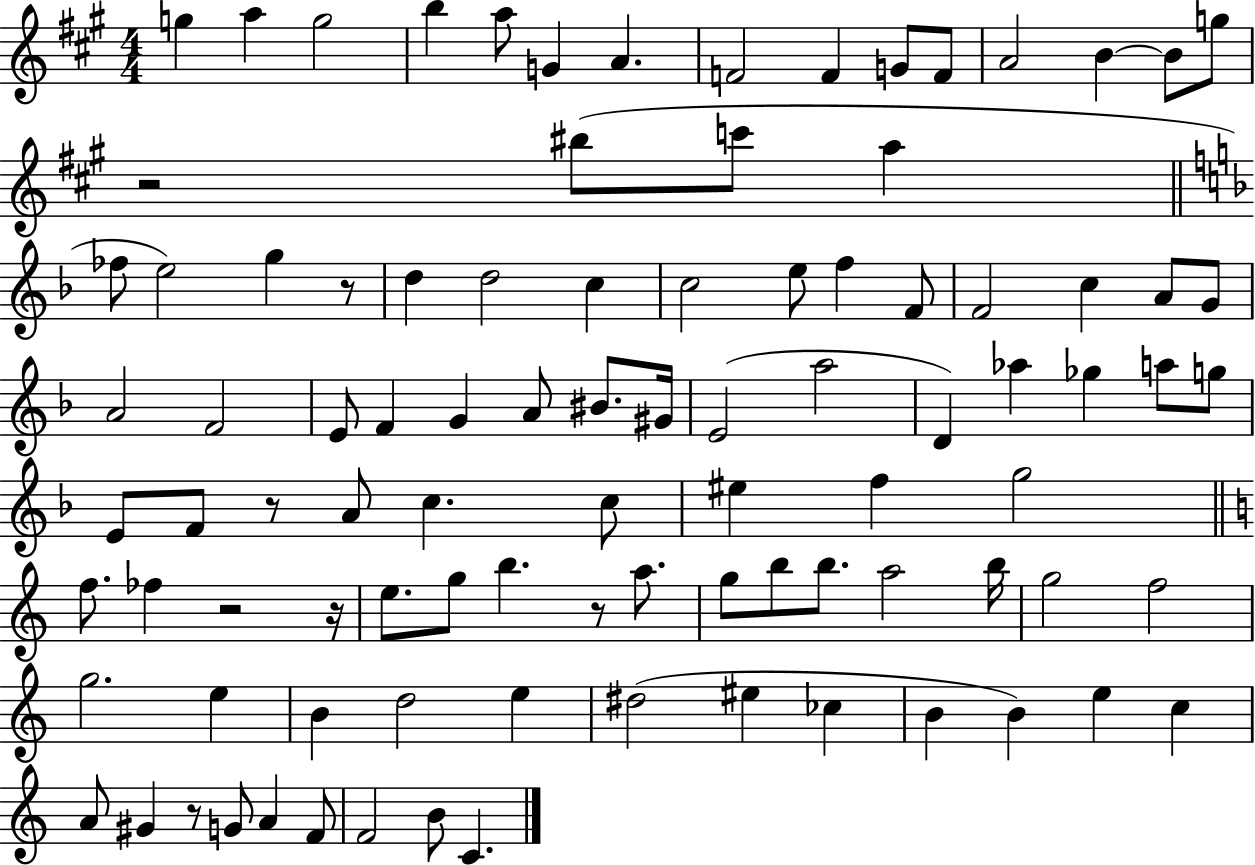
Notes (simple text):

G5/q A5/q G5/h B5/q A5/e G4/q A4/q. F4/h F4/q G4/e F4/e A4/h B4/q B4/e G5/e R/h B#5/e C6/e A5/q Fb5/e E5/h G5/q R/e D5/q D5/h C5/q C5/h E5/e F5/q F4/e F4/h C5/q A4/e G4/e A4/h F4/h E4/e F4/q G4/q A4/e B#4/e. G#4/s E4/h A5/h D4/q Ab5/q Gb5/q A5/e G5/e E4/e F4/e R/e A4/e C5/q. C5/e E#5/q F5/q G5/h F5/e. Fb5/q R/h R/s E5/e. G5/e B5/q. R/e A5/e. G5/e B5/e B5/e. A5/h B5/s G5/h F5/h G5/h. E5/q B4/q D5/h E5/q D#5/h E#5/q Cb5/q B4/q B4/q E5/q C5/q A4/e G#4/q R/e G4/e A4/q F4/e F4/h B4/e C4/q.